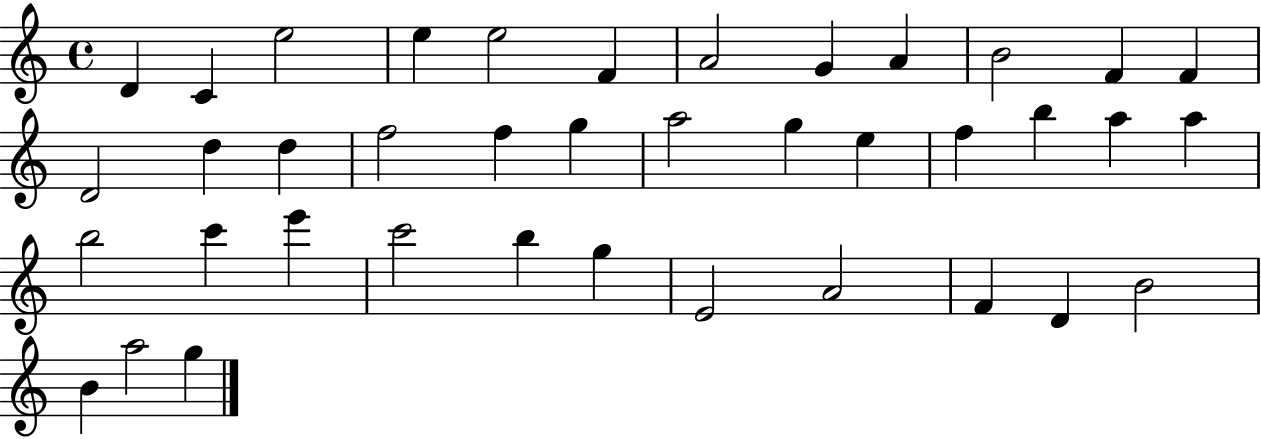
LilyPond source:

{
  \clef treble
  \time 4/4
  \defaultTimeSignature
  \key c \major
  d'4 c'4 e''2 | e''4 e''2 f'4 | a'2 g'4 a'4 | b'2 f'4 f'4 | \break d'2 d''4 d''4 | f''2 f''4 g''4 | a''2 g''4 e''4 | f''4 b''4 a''4 a''4 | \break b''2 c'''4 e'''4 | c'''2 b''4 g''4 | e'2 a'2 | f'4 d'4 b'2 | \break b'4 a''2 g''4 | \bar "|."
}